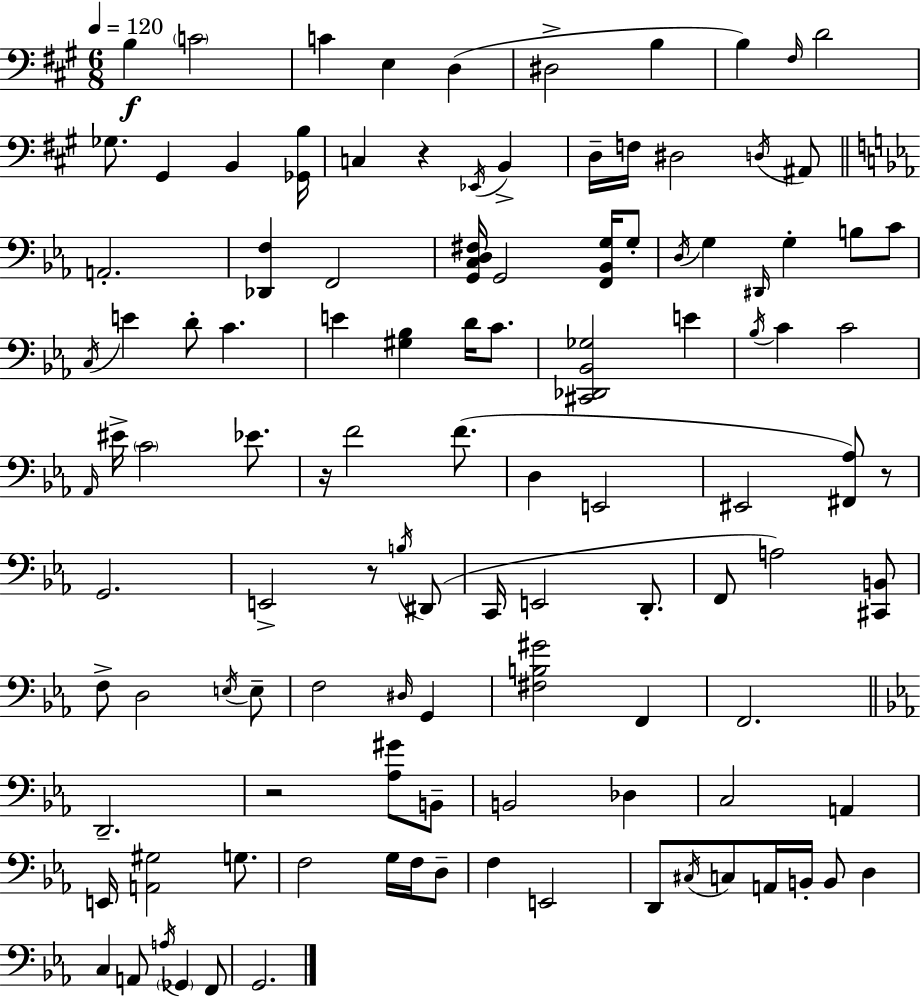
X:1
T:
M:6/8
L:1/8
Q:1/4=120
K:A clef=bass
!f!B,2 =C4 | =C2 E,2 (D,2 | !accent!^D,4 B,2 | B,2) {F,/2} D4 |
_G,3/2 ^G,,2 B,,2 [_G,,B,]/2 | =C,2 z2 {/_E,,/2} !accent!B,,2 | !tenuto!D,/2 =F,/2 ^D,4 {/=D,/2} ^A,, ||
K:Eb clef=bass
.=A,,6 | [_D,,F,]2 F,,4 | [G,,C,D,^F,]/2 G,,4 [=F,,B,,G,]/2 .G, | {/D,/2} G,2 {^D,,/2} .G,2 =B, C |
{/C,/2} =E2 .D C3 | =E2 [^G,B,]2 D/2 C3/2 | [^C,,_D,,B,,_G,]4 =E2 | {/B,/2} C2 C4 |
{A,,/2} !accent!^E/2 C4 _E3/2 | z/2 F4 (F3/2 | D,2 =E,,4 | ^E,,4 [^F,,A,]) z |
G,,6 | !accent!=E,,4 z {/=B,/2} (^D,, | C,,/2 =E,,4 .D,,3/2 | F,, =A,4) [^C,,=B,,] |
!accent!F, D,4 {/=E,/2} !tenuto!=E, | F,4 {^D,/2} G,,2 | [^F,=B,^G]4 =F,,2 | F,,6 ||
K:Cm clef=bass
!tenuto!D,,6 | z4 [A,^G] !tenuto!=B,, | =B,,4 _D,2 | C,4 =A,,2 |
=E,,/2 [=A,,^G,]4 =G,3/2 | F,4 G,/2 F,/2 !tenuto!D, | F,2 =E,,4 | D,, {/^C,/2} =C, =A,,/2 .=B,,/2 =B,, D,2 |
C,2 =A,, {/=A,/2} _G,,2 F,, | G,,6 |]